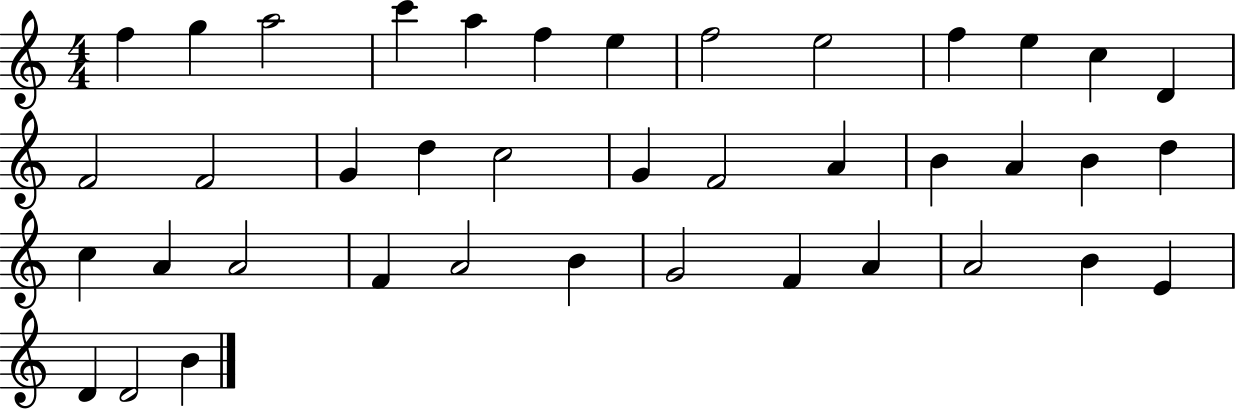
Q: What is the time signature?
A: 4/4